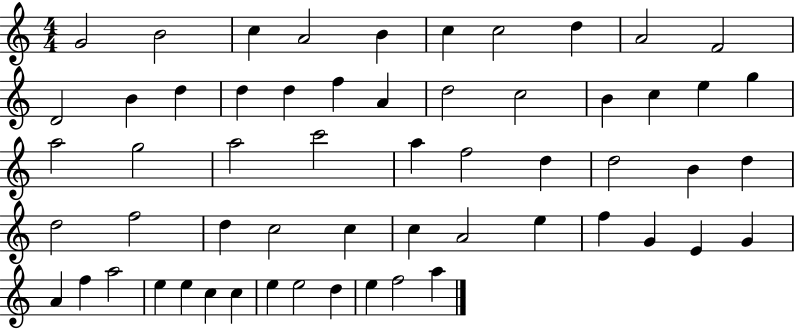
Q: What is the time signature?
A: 4/4